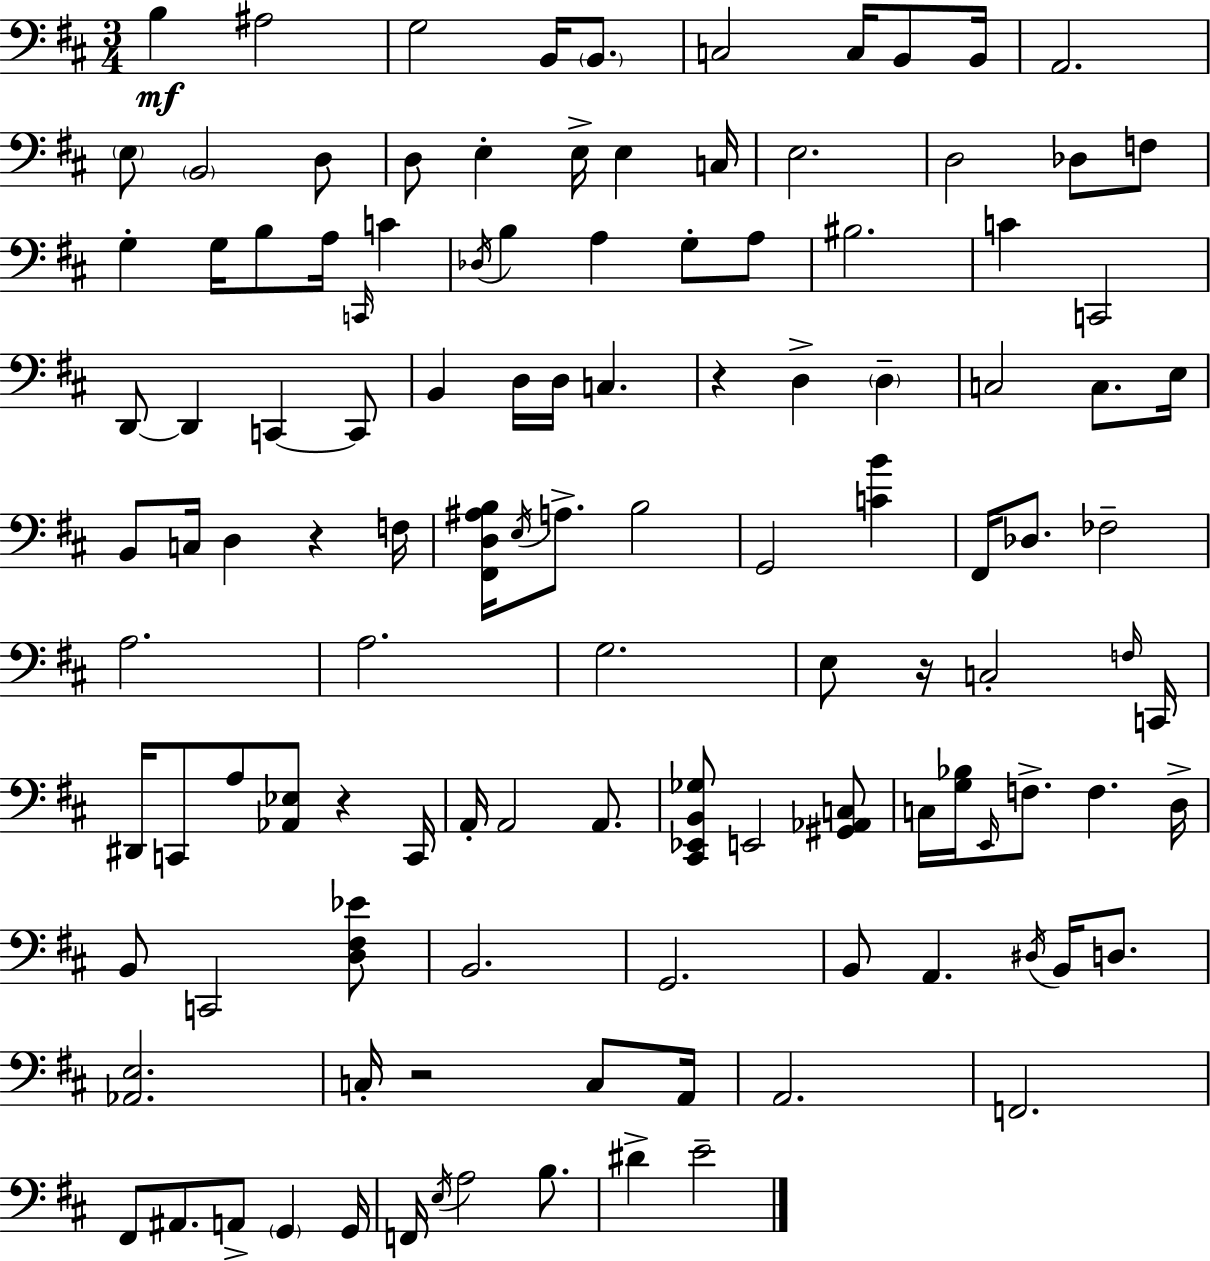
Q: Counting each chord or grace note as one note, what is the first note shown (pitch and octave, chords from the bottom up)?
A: B3